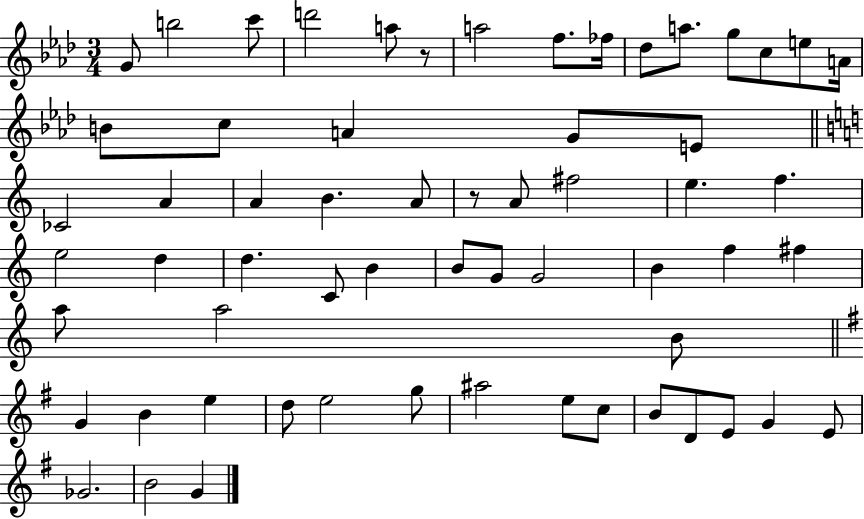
{
  \clef treble
  \numericTimeSignature
  \time 3/4
  \key aes \major
  g'8 b''2 c'''8 | d'''2 a''8 r8 | a''2 f''8. fes''16 | des''8 a''8. g''8 c''8 e''8 a'16 | \break b'8 c''8 a'4 g'8 e'8 | \bar "||" \break \key c \major ces'2 a'4 | a'4 b'4. a'8 | r8 a'8 fis''2 | e''4. f''4. | \break e''2 d''4 | d''4. c'8 b'4 | b'8 g'8 g'2 | b'4 f''4 fis''4 | \break a''8 a''2 b'8 | \bar "||" \break \key g \major g'4 b'4 e''4 | d''8 e''2 g''8 | ais''2 e''8 c''8 | b'8 d'8 e'8 g'4 e'8 | \break ges'2. | b'2 g'4 | \bar "|."
}